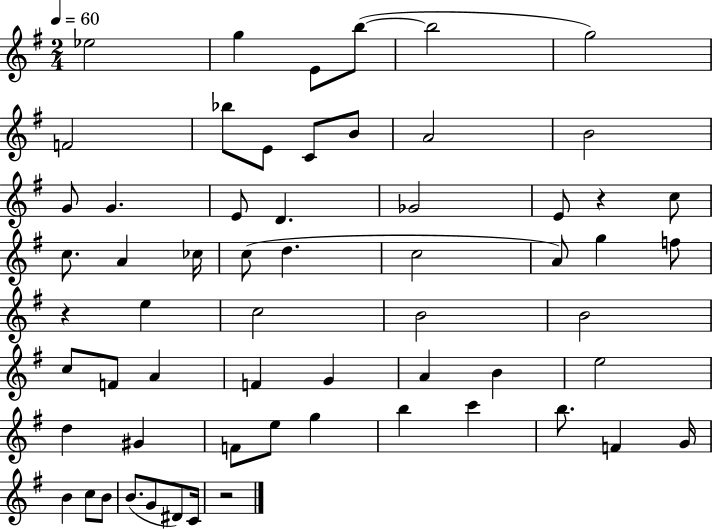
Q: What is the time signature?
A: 2/4